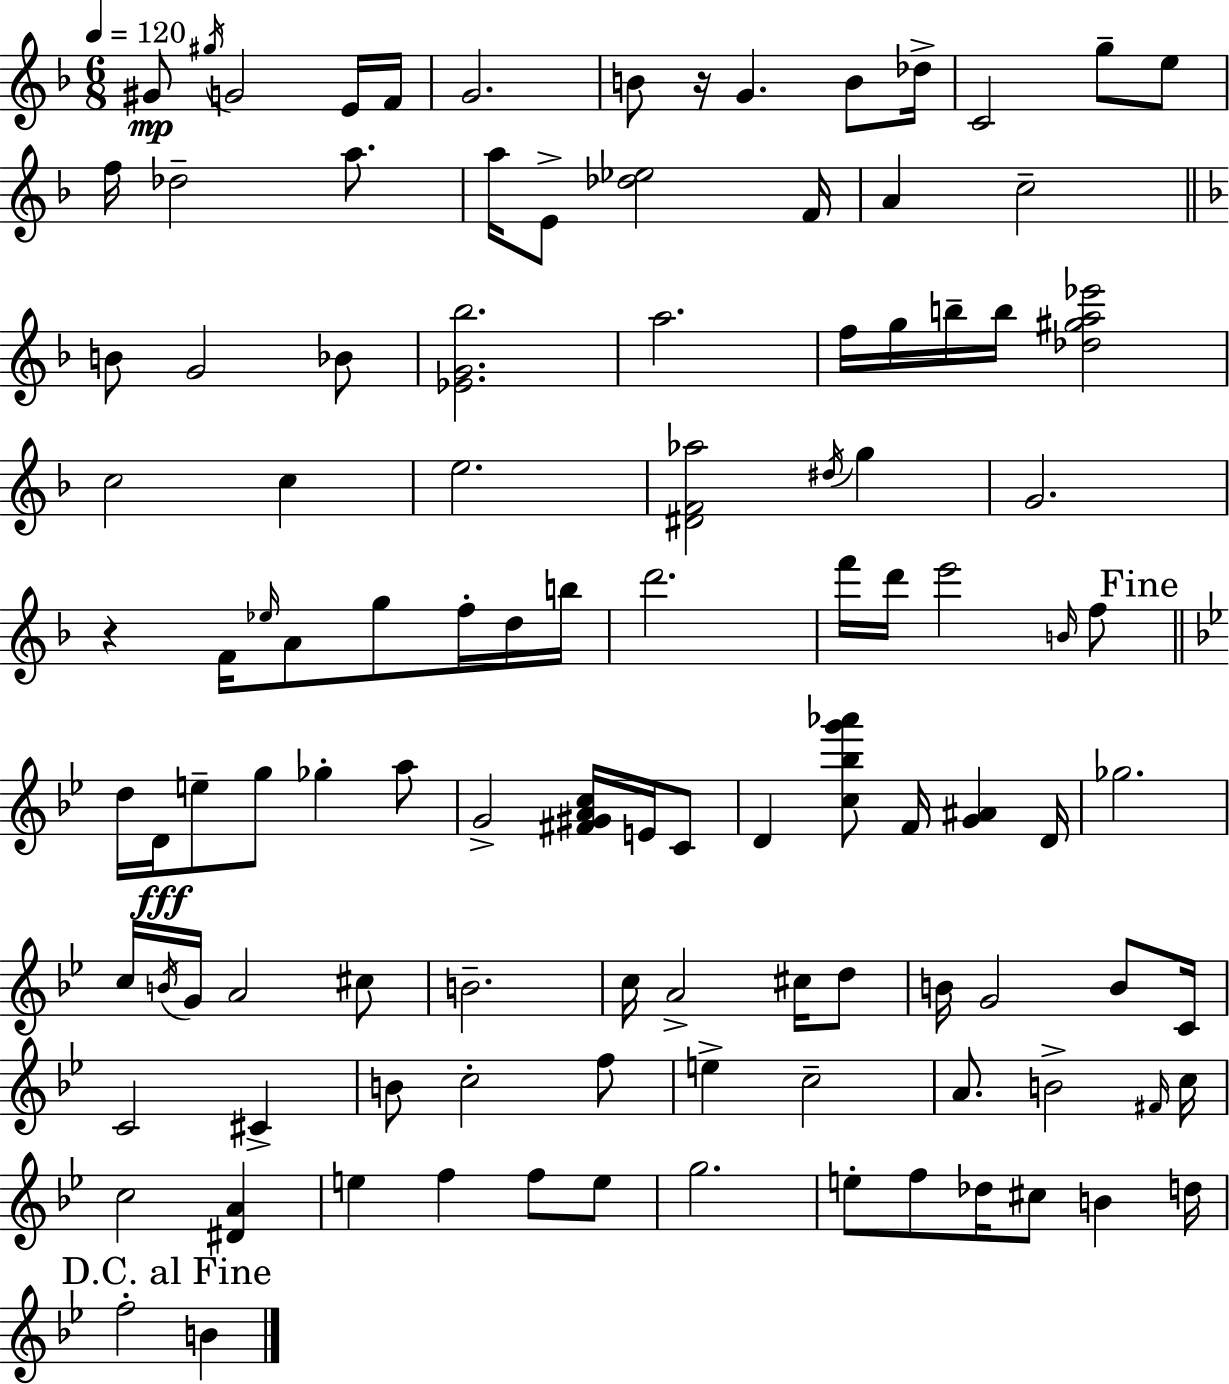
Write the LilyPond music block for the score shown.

{
  \clef treble
  \numericTimeSignature
  \time 6/8
  \key d \minor
  \tempo 4 = 120
  gis'8\mp \acciaccatura { gis''16 } g'2 e'16 f'16 | g'2. | b'8 r16 g'4. b'8 des''16-> | c'2 g''8-- e''8 | \break f''16 des''2-- a''8. | a''16 e'8-> <des'' ees''>2 f'16 | a'4 c''2-- | \bar "||" \break \key f \major b'8 g'2 bes'8 | <ees' g' bes''>2. | a''2. | f''16 g''16 b''16-- b''16 <des'' gis'' a'' ees'''>2 | \break c''2 c''4 | e''2. | <dis' f' aes''>2 \acciaccatura { dis''16 } g''4 | g'2. | \break r4 f'16 \grace { ees''16 } a'8 g''8 f''16-. d''16 b''16 | d'''2. | f'''16 d'''16 e'''2 \grace { b'16 } f''8 | \once \override Score.RehearsalMark.break-visibility = #begin-of-line-invisible \once \override Score.RehearsalMark.self-alignment-X = #RIGHT \mark "Fine" \bar "||" \break \key bes \major d''16 d'16\fff e''8-- g''8 ges''4-. a''8 | g'2-> <fis' gis' a' c''>16 e'16 c'8 | d'4 <c'' bes'' g''' aes'''>8 f'16 <g' ais'>4 d'16 | ges''2. | \break c''16 \acciaccatura { b'16 } g'16 a'2 cis''8 | b'2.-- | c''16 a'2-> cis''16 d''8 | b'16 g'2 b'8 c'16 | \break c'2 cis'4-> | b'8 c''2-. f''8 | e''4-> c''2-- | a'8. b'2-> \grace { fis'16 } c''16 | \break c''2 <dis' a'>4 | e''4 f''4 f''8 e''8 | g''2. | e''8-. f''8 des''16 cis''8 b'4 d''16 | \break f''2-. b'4 | \once \override Score.RehearsalMark.break-visibility = #begin-of-line-invisible \once \override Score.RehearsalMark.self-alignment-X = #RIGHT \mark "D.C. al Fine" \bar "|."
}